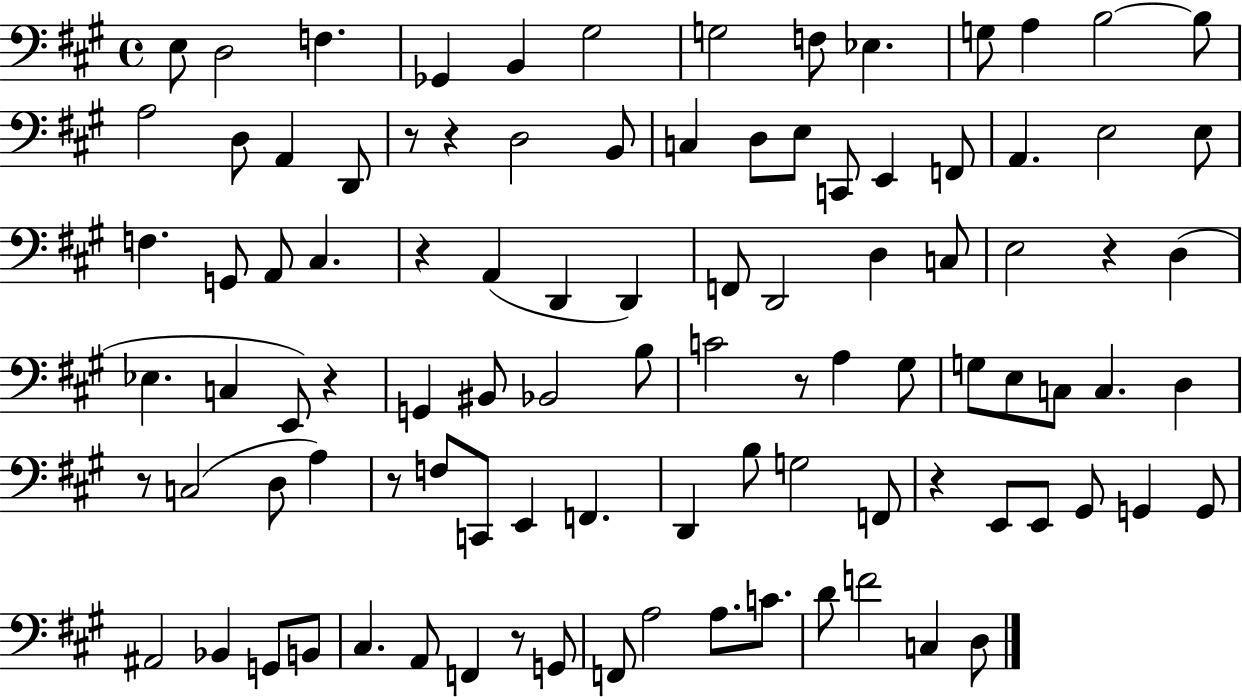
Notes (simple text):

E3/e D3/h F3/q. Gb2/q B2/q G#3/h G3/h F3/e Eb3/q. G3/e A3/q B3/h B3/e A3/h D3/e A2/q D2/e R/e R/q D3/h B2/e C3/q D3/e E3/e C2/e E2/q F2/e A2/q. E3/h E3/e F3/q. G2/e A2/e C#3/q. R/q A2/q D2/q D2/q F2/e D2/h D3/q C3/e E3/h R/q D3/q Eb3/q. C3/q E2/e R/q G2/q B#2/e Bb2/h B3/e C4/h R/e A3/q G#3/e G3/e E3/e C3/e C3/q. D3/q R/e C3/h D3/e A3/q R/e F3/e C2/e E2/q F2/q. D2/q B3/e G3/h F2/e R/q E2/e E2/e G#2/e G2/q G2/e A#2/h Bb2/q G2/e B2/e C#3/q. A2/e F2/q R/e G2/e F2/e A3/h A3/e. C4/e. D4/e F4/h C3/q D3/e